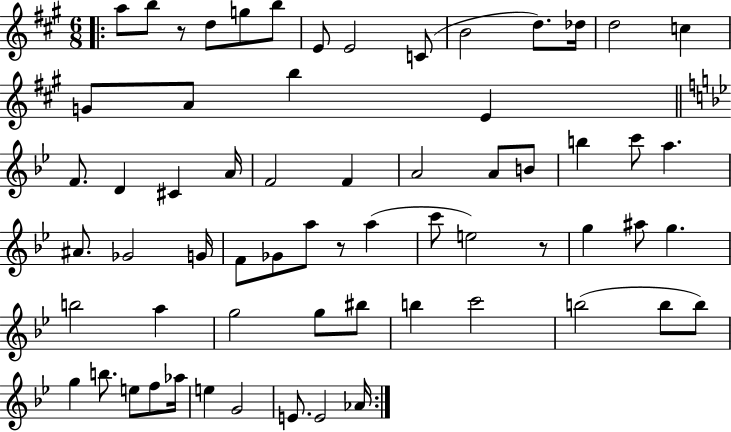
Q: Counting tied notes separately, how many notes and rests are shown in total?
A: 64